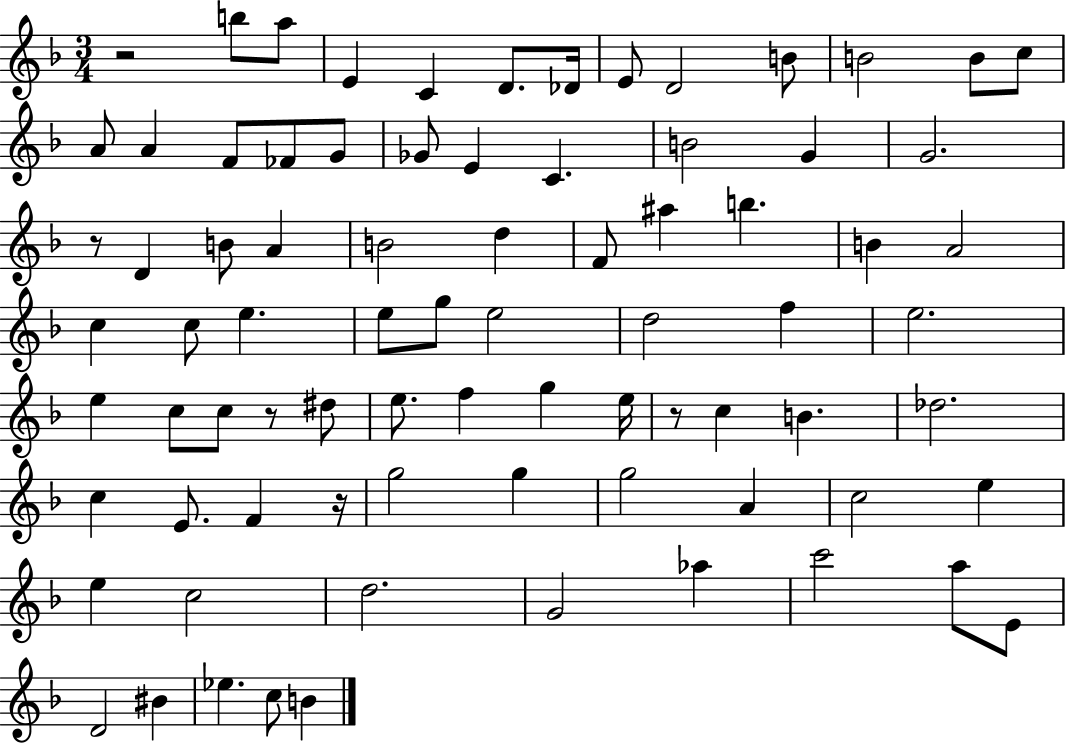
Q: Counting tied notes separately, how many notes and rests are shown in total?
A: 80